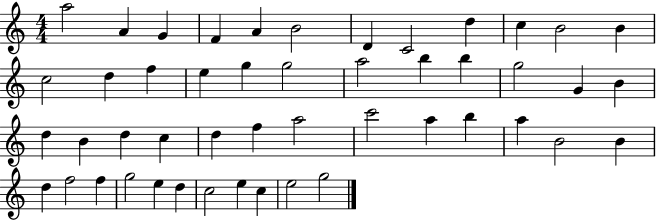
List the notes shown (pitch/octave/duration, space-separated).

A5/h A4/q G4/q F4/q A4/q B4/h D4/q C4/h D5/q C5/q B4/h B4/q C5/h D5/q F5/q E5/q G5/q G5/h A5/h B5/q B5/q G5/h G4/q B4/q D5/q B4/q D5/q C5/q D5/q F5/q A5/h C6/h A5/q B5/q A5/q B4/h B4/q D5/q F5/h F5/q G5/h E5/q D5/q C5/h E5/q C5/q E5/h G5/h